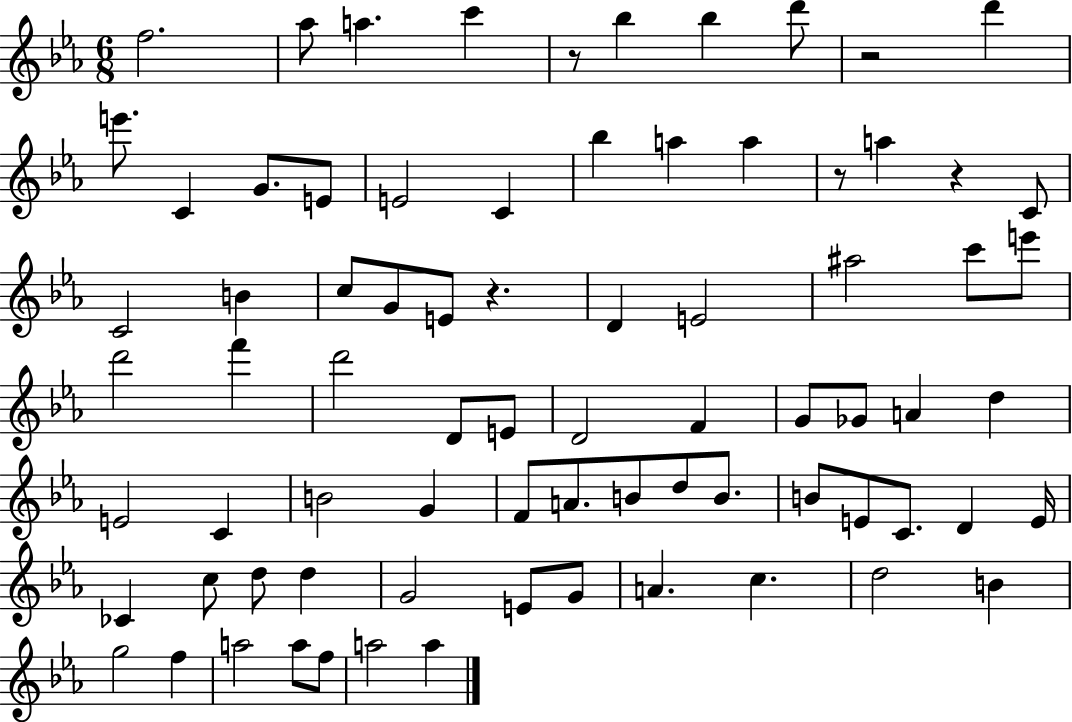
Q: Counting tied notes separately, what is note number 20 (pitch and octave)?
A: C4